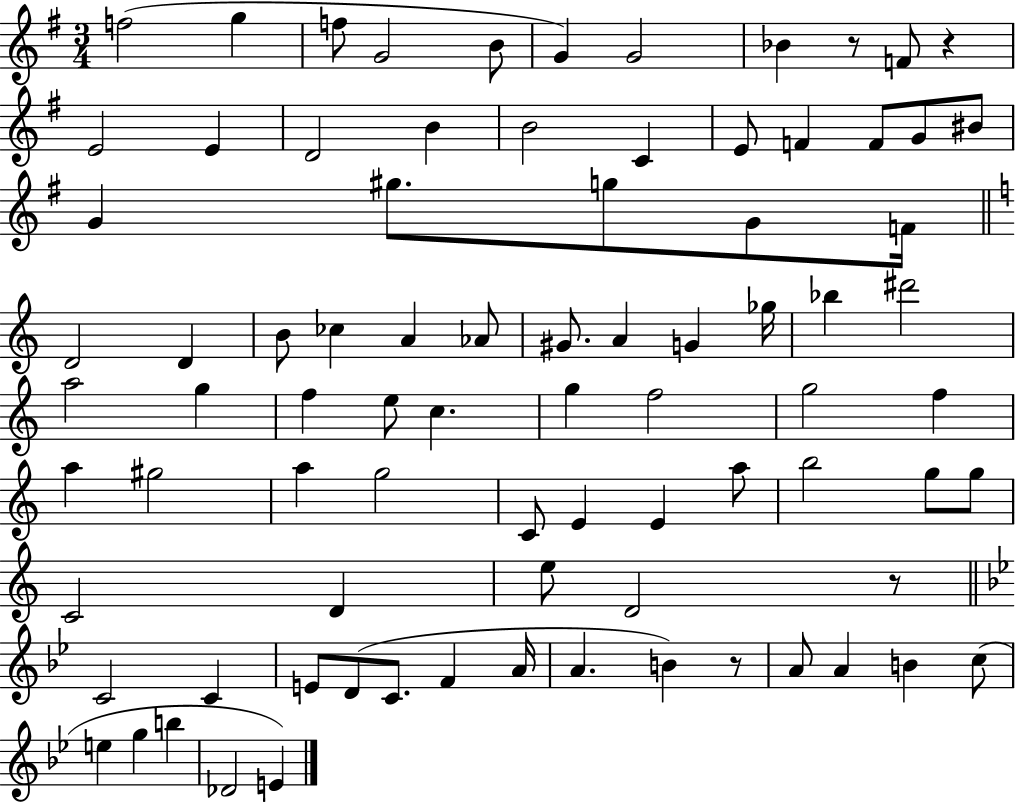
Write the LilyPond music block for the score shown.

{
  \clef treble
  \numericTimeSignature
  \time 3/4
  \key g \major
  f''2( g''4 | f''8 g'2 b'8 | g'4) g'2 | bes'4 r8 f'8 r4 | \break e'2 e'4 | d'2 b'4 | b'2 c'4 | e'8 f'4 f'8 g'8 bis'8 | \break g'4 gis''8. g''8 g'8 f'16 | \bar "||" \break \key c \major d'2 d'4 | b'8 ces''4 a'4 aes'8 | gis'8. a'4 g'4 ges''16 | bes''4 dis'''2 | \break a''2 g''4 | f''4 e''8 c''4. | g''4 f''2 | g''2 f''4 | \break a''4 gis''2 | a''4 g''2 | c'8 e'4 e'4 a''8 | b''2 g''8 g''8 | \break c'2 d'4 | e''8 d'2 r8 | \bar "||" \break \key bes \major c'2 c'4 | e'8 d'8( c'8. f'4 a'16 | a'4. b'4) r8 | a'8 a'4 b'4 c''8( | \break e''4 g''4 b''4 | des'2 e'4) | \bar "|."
}